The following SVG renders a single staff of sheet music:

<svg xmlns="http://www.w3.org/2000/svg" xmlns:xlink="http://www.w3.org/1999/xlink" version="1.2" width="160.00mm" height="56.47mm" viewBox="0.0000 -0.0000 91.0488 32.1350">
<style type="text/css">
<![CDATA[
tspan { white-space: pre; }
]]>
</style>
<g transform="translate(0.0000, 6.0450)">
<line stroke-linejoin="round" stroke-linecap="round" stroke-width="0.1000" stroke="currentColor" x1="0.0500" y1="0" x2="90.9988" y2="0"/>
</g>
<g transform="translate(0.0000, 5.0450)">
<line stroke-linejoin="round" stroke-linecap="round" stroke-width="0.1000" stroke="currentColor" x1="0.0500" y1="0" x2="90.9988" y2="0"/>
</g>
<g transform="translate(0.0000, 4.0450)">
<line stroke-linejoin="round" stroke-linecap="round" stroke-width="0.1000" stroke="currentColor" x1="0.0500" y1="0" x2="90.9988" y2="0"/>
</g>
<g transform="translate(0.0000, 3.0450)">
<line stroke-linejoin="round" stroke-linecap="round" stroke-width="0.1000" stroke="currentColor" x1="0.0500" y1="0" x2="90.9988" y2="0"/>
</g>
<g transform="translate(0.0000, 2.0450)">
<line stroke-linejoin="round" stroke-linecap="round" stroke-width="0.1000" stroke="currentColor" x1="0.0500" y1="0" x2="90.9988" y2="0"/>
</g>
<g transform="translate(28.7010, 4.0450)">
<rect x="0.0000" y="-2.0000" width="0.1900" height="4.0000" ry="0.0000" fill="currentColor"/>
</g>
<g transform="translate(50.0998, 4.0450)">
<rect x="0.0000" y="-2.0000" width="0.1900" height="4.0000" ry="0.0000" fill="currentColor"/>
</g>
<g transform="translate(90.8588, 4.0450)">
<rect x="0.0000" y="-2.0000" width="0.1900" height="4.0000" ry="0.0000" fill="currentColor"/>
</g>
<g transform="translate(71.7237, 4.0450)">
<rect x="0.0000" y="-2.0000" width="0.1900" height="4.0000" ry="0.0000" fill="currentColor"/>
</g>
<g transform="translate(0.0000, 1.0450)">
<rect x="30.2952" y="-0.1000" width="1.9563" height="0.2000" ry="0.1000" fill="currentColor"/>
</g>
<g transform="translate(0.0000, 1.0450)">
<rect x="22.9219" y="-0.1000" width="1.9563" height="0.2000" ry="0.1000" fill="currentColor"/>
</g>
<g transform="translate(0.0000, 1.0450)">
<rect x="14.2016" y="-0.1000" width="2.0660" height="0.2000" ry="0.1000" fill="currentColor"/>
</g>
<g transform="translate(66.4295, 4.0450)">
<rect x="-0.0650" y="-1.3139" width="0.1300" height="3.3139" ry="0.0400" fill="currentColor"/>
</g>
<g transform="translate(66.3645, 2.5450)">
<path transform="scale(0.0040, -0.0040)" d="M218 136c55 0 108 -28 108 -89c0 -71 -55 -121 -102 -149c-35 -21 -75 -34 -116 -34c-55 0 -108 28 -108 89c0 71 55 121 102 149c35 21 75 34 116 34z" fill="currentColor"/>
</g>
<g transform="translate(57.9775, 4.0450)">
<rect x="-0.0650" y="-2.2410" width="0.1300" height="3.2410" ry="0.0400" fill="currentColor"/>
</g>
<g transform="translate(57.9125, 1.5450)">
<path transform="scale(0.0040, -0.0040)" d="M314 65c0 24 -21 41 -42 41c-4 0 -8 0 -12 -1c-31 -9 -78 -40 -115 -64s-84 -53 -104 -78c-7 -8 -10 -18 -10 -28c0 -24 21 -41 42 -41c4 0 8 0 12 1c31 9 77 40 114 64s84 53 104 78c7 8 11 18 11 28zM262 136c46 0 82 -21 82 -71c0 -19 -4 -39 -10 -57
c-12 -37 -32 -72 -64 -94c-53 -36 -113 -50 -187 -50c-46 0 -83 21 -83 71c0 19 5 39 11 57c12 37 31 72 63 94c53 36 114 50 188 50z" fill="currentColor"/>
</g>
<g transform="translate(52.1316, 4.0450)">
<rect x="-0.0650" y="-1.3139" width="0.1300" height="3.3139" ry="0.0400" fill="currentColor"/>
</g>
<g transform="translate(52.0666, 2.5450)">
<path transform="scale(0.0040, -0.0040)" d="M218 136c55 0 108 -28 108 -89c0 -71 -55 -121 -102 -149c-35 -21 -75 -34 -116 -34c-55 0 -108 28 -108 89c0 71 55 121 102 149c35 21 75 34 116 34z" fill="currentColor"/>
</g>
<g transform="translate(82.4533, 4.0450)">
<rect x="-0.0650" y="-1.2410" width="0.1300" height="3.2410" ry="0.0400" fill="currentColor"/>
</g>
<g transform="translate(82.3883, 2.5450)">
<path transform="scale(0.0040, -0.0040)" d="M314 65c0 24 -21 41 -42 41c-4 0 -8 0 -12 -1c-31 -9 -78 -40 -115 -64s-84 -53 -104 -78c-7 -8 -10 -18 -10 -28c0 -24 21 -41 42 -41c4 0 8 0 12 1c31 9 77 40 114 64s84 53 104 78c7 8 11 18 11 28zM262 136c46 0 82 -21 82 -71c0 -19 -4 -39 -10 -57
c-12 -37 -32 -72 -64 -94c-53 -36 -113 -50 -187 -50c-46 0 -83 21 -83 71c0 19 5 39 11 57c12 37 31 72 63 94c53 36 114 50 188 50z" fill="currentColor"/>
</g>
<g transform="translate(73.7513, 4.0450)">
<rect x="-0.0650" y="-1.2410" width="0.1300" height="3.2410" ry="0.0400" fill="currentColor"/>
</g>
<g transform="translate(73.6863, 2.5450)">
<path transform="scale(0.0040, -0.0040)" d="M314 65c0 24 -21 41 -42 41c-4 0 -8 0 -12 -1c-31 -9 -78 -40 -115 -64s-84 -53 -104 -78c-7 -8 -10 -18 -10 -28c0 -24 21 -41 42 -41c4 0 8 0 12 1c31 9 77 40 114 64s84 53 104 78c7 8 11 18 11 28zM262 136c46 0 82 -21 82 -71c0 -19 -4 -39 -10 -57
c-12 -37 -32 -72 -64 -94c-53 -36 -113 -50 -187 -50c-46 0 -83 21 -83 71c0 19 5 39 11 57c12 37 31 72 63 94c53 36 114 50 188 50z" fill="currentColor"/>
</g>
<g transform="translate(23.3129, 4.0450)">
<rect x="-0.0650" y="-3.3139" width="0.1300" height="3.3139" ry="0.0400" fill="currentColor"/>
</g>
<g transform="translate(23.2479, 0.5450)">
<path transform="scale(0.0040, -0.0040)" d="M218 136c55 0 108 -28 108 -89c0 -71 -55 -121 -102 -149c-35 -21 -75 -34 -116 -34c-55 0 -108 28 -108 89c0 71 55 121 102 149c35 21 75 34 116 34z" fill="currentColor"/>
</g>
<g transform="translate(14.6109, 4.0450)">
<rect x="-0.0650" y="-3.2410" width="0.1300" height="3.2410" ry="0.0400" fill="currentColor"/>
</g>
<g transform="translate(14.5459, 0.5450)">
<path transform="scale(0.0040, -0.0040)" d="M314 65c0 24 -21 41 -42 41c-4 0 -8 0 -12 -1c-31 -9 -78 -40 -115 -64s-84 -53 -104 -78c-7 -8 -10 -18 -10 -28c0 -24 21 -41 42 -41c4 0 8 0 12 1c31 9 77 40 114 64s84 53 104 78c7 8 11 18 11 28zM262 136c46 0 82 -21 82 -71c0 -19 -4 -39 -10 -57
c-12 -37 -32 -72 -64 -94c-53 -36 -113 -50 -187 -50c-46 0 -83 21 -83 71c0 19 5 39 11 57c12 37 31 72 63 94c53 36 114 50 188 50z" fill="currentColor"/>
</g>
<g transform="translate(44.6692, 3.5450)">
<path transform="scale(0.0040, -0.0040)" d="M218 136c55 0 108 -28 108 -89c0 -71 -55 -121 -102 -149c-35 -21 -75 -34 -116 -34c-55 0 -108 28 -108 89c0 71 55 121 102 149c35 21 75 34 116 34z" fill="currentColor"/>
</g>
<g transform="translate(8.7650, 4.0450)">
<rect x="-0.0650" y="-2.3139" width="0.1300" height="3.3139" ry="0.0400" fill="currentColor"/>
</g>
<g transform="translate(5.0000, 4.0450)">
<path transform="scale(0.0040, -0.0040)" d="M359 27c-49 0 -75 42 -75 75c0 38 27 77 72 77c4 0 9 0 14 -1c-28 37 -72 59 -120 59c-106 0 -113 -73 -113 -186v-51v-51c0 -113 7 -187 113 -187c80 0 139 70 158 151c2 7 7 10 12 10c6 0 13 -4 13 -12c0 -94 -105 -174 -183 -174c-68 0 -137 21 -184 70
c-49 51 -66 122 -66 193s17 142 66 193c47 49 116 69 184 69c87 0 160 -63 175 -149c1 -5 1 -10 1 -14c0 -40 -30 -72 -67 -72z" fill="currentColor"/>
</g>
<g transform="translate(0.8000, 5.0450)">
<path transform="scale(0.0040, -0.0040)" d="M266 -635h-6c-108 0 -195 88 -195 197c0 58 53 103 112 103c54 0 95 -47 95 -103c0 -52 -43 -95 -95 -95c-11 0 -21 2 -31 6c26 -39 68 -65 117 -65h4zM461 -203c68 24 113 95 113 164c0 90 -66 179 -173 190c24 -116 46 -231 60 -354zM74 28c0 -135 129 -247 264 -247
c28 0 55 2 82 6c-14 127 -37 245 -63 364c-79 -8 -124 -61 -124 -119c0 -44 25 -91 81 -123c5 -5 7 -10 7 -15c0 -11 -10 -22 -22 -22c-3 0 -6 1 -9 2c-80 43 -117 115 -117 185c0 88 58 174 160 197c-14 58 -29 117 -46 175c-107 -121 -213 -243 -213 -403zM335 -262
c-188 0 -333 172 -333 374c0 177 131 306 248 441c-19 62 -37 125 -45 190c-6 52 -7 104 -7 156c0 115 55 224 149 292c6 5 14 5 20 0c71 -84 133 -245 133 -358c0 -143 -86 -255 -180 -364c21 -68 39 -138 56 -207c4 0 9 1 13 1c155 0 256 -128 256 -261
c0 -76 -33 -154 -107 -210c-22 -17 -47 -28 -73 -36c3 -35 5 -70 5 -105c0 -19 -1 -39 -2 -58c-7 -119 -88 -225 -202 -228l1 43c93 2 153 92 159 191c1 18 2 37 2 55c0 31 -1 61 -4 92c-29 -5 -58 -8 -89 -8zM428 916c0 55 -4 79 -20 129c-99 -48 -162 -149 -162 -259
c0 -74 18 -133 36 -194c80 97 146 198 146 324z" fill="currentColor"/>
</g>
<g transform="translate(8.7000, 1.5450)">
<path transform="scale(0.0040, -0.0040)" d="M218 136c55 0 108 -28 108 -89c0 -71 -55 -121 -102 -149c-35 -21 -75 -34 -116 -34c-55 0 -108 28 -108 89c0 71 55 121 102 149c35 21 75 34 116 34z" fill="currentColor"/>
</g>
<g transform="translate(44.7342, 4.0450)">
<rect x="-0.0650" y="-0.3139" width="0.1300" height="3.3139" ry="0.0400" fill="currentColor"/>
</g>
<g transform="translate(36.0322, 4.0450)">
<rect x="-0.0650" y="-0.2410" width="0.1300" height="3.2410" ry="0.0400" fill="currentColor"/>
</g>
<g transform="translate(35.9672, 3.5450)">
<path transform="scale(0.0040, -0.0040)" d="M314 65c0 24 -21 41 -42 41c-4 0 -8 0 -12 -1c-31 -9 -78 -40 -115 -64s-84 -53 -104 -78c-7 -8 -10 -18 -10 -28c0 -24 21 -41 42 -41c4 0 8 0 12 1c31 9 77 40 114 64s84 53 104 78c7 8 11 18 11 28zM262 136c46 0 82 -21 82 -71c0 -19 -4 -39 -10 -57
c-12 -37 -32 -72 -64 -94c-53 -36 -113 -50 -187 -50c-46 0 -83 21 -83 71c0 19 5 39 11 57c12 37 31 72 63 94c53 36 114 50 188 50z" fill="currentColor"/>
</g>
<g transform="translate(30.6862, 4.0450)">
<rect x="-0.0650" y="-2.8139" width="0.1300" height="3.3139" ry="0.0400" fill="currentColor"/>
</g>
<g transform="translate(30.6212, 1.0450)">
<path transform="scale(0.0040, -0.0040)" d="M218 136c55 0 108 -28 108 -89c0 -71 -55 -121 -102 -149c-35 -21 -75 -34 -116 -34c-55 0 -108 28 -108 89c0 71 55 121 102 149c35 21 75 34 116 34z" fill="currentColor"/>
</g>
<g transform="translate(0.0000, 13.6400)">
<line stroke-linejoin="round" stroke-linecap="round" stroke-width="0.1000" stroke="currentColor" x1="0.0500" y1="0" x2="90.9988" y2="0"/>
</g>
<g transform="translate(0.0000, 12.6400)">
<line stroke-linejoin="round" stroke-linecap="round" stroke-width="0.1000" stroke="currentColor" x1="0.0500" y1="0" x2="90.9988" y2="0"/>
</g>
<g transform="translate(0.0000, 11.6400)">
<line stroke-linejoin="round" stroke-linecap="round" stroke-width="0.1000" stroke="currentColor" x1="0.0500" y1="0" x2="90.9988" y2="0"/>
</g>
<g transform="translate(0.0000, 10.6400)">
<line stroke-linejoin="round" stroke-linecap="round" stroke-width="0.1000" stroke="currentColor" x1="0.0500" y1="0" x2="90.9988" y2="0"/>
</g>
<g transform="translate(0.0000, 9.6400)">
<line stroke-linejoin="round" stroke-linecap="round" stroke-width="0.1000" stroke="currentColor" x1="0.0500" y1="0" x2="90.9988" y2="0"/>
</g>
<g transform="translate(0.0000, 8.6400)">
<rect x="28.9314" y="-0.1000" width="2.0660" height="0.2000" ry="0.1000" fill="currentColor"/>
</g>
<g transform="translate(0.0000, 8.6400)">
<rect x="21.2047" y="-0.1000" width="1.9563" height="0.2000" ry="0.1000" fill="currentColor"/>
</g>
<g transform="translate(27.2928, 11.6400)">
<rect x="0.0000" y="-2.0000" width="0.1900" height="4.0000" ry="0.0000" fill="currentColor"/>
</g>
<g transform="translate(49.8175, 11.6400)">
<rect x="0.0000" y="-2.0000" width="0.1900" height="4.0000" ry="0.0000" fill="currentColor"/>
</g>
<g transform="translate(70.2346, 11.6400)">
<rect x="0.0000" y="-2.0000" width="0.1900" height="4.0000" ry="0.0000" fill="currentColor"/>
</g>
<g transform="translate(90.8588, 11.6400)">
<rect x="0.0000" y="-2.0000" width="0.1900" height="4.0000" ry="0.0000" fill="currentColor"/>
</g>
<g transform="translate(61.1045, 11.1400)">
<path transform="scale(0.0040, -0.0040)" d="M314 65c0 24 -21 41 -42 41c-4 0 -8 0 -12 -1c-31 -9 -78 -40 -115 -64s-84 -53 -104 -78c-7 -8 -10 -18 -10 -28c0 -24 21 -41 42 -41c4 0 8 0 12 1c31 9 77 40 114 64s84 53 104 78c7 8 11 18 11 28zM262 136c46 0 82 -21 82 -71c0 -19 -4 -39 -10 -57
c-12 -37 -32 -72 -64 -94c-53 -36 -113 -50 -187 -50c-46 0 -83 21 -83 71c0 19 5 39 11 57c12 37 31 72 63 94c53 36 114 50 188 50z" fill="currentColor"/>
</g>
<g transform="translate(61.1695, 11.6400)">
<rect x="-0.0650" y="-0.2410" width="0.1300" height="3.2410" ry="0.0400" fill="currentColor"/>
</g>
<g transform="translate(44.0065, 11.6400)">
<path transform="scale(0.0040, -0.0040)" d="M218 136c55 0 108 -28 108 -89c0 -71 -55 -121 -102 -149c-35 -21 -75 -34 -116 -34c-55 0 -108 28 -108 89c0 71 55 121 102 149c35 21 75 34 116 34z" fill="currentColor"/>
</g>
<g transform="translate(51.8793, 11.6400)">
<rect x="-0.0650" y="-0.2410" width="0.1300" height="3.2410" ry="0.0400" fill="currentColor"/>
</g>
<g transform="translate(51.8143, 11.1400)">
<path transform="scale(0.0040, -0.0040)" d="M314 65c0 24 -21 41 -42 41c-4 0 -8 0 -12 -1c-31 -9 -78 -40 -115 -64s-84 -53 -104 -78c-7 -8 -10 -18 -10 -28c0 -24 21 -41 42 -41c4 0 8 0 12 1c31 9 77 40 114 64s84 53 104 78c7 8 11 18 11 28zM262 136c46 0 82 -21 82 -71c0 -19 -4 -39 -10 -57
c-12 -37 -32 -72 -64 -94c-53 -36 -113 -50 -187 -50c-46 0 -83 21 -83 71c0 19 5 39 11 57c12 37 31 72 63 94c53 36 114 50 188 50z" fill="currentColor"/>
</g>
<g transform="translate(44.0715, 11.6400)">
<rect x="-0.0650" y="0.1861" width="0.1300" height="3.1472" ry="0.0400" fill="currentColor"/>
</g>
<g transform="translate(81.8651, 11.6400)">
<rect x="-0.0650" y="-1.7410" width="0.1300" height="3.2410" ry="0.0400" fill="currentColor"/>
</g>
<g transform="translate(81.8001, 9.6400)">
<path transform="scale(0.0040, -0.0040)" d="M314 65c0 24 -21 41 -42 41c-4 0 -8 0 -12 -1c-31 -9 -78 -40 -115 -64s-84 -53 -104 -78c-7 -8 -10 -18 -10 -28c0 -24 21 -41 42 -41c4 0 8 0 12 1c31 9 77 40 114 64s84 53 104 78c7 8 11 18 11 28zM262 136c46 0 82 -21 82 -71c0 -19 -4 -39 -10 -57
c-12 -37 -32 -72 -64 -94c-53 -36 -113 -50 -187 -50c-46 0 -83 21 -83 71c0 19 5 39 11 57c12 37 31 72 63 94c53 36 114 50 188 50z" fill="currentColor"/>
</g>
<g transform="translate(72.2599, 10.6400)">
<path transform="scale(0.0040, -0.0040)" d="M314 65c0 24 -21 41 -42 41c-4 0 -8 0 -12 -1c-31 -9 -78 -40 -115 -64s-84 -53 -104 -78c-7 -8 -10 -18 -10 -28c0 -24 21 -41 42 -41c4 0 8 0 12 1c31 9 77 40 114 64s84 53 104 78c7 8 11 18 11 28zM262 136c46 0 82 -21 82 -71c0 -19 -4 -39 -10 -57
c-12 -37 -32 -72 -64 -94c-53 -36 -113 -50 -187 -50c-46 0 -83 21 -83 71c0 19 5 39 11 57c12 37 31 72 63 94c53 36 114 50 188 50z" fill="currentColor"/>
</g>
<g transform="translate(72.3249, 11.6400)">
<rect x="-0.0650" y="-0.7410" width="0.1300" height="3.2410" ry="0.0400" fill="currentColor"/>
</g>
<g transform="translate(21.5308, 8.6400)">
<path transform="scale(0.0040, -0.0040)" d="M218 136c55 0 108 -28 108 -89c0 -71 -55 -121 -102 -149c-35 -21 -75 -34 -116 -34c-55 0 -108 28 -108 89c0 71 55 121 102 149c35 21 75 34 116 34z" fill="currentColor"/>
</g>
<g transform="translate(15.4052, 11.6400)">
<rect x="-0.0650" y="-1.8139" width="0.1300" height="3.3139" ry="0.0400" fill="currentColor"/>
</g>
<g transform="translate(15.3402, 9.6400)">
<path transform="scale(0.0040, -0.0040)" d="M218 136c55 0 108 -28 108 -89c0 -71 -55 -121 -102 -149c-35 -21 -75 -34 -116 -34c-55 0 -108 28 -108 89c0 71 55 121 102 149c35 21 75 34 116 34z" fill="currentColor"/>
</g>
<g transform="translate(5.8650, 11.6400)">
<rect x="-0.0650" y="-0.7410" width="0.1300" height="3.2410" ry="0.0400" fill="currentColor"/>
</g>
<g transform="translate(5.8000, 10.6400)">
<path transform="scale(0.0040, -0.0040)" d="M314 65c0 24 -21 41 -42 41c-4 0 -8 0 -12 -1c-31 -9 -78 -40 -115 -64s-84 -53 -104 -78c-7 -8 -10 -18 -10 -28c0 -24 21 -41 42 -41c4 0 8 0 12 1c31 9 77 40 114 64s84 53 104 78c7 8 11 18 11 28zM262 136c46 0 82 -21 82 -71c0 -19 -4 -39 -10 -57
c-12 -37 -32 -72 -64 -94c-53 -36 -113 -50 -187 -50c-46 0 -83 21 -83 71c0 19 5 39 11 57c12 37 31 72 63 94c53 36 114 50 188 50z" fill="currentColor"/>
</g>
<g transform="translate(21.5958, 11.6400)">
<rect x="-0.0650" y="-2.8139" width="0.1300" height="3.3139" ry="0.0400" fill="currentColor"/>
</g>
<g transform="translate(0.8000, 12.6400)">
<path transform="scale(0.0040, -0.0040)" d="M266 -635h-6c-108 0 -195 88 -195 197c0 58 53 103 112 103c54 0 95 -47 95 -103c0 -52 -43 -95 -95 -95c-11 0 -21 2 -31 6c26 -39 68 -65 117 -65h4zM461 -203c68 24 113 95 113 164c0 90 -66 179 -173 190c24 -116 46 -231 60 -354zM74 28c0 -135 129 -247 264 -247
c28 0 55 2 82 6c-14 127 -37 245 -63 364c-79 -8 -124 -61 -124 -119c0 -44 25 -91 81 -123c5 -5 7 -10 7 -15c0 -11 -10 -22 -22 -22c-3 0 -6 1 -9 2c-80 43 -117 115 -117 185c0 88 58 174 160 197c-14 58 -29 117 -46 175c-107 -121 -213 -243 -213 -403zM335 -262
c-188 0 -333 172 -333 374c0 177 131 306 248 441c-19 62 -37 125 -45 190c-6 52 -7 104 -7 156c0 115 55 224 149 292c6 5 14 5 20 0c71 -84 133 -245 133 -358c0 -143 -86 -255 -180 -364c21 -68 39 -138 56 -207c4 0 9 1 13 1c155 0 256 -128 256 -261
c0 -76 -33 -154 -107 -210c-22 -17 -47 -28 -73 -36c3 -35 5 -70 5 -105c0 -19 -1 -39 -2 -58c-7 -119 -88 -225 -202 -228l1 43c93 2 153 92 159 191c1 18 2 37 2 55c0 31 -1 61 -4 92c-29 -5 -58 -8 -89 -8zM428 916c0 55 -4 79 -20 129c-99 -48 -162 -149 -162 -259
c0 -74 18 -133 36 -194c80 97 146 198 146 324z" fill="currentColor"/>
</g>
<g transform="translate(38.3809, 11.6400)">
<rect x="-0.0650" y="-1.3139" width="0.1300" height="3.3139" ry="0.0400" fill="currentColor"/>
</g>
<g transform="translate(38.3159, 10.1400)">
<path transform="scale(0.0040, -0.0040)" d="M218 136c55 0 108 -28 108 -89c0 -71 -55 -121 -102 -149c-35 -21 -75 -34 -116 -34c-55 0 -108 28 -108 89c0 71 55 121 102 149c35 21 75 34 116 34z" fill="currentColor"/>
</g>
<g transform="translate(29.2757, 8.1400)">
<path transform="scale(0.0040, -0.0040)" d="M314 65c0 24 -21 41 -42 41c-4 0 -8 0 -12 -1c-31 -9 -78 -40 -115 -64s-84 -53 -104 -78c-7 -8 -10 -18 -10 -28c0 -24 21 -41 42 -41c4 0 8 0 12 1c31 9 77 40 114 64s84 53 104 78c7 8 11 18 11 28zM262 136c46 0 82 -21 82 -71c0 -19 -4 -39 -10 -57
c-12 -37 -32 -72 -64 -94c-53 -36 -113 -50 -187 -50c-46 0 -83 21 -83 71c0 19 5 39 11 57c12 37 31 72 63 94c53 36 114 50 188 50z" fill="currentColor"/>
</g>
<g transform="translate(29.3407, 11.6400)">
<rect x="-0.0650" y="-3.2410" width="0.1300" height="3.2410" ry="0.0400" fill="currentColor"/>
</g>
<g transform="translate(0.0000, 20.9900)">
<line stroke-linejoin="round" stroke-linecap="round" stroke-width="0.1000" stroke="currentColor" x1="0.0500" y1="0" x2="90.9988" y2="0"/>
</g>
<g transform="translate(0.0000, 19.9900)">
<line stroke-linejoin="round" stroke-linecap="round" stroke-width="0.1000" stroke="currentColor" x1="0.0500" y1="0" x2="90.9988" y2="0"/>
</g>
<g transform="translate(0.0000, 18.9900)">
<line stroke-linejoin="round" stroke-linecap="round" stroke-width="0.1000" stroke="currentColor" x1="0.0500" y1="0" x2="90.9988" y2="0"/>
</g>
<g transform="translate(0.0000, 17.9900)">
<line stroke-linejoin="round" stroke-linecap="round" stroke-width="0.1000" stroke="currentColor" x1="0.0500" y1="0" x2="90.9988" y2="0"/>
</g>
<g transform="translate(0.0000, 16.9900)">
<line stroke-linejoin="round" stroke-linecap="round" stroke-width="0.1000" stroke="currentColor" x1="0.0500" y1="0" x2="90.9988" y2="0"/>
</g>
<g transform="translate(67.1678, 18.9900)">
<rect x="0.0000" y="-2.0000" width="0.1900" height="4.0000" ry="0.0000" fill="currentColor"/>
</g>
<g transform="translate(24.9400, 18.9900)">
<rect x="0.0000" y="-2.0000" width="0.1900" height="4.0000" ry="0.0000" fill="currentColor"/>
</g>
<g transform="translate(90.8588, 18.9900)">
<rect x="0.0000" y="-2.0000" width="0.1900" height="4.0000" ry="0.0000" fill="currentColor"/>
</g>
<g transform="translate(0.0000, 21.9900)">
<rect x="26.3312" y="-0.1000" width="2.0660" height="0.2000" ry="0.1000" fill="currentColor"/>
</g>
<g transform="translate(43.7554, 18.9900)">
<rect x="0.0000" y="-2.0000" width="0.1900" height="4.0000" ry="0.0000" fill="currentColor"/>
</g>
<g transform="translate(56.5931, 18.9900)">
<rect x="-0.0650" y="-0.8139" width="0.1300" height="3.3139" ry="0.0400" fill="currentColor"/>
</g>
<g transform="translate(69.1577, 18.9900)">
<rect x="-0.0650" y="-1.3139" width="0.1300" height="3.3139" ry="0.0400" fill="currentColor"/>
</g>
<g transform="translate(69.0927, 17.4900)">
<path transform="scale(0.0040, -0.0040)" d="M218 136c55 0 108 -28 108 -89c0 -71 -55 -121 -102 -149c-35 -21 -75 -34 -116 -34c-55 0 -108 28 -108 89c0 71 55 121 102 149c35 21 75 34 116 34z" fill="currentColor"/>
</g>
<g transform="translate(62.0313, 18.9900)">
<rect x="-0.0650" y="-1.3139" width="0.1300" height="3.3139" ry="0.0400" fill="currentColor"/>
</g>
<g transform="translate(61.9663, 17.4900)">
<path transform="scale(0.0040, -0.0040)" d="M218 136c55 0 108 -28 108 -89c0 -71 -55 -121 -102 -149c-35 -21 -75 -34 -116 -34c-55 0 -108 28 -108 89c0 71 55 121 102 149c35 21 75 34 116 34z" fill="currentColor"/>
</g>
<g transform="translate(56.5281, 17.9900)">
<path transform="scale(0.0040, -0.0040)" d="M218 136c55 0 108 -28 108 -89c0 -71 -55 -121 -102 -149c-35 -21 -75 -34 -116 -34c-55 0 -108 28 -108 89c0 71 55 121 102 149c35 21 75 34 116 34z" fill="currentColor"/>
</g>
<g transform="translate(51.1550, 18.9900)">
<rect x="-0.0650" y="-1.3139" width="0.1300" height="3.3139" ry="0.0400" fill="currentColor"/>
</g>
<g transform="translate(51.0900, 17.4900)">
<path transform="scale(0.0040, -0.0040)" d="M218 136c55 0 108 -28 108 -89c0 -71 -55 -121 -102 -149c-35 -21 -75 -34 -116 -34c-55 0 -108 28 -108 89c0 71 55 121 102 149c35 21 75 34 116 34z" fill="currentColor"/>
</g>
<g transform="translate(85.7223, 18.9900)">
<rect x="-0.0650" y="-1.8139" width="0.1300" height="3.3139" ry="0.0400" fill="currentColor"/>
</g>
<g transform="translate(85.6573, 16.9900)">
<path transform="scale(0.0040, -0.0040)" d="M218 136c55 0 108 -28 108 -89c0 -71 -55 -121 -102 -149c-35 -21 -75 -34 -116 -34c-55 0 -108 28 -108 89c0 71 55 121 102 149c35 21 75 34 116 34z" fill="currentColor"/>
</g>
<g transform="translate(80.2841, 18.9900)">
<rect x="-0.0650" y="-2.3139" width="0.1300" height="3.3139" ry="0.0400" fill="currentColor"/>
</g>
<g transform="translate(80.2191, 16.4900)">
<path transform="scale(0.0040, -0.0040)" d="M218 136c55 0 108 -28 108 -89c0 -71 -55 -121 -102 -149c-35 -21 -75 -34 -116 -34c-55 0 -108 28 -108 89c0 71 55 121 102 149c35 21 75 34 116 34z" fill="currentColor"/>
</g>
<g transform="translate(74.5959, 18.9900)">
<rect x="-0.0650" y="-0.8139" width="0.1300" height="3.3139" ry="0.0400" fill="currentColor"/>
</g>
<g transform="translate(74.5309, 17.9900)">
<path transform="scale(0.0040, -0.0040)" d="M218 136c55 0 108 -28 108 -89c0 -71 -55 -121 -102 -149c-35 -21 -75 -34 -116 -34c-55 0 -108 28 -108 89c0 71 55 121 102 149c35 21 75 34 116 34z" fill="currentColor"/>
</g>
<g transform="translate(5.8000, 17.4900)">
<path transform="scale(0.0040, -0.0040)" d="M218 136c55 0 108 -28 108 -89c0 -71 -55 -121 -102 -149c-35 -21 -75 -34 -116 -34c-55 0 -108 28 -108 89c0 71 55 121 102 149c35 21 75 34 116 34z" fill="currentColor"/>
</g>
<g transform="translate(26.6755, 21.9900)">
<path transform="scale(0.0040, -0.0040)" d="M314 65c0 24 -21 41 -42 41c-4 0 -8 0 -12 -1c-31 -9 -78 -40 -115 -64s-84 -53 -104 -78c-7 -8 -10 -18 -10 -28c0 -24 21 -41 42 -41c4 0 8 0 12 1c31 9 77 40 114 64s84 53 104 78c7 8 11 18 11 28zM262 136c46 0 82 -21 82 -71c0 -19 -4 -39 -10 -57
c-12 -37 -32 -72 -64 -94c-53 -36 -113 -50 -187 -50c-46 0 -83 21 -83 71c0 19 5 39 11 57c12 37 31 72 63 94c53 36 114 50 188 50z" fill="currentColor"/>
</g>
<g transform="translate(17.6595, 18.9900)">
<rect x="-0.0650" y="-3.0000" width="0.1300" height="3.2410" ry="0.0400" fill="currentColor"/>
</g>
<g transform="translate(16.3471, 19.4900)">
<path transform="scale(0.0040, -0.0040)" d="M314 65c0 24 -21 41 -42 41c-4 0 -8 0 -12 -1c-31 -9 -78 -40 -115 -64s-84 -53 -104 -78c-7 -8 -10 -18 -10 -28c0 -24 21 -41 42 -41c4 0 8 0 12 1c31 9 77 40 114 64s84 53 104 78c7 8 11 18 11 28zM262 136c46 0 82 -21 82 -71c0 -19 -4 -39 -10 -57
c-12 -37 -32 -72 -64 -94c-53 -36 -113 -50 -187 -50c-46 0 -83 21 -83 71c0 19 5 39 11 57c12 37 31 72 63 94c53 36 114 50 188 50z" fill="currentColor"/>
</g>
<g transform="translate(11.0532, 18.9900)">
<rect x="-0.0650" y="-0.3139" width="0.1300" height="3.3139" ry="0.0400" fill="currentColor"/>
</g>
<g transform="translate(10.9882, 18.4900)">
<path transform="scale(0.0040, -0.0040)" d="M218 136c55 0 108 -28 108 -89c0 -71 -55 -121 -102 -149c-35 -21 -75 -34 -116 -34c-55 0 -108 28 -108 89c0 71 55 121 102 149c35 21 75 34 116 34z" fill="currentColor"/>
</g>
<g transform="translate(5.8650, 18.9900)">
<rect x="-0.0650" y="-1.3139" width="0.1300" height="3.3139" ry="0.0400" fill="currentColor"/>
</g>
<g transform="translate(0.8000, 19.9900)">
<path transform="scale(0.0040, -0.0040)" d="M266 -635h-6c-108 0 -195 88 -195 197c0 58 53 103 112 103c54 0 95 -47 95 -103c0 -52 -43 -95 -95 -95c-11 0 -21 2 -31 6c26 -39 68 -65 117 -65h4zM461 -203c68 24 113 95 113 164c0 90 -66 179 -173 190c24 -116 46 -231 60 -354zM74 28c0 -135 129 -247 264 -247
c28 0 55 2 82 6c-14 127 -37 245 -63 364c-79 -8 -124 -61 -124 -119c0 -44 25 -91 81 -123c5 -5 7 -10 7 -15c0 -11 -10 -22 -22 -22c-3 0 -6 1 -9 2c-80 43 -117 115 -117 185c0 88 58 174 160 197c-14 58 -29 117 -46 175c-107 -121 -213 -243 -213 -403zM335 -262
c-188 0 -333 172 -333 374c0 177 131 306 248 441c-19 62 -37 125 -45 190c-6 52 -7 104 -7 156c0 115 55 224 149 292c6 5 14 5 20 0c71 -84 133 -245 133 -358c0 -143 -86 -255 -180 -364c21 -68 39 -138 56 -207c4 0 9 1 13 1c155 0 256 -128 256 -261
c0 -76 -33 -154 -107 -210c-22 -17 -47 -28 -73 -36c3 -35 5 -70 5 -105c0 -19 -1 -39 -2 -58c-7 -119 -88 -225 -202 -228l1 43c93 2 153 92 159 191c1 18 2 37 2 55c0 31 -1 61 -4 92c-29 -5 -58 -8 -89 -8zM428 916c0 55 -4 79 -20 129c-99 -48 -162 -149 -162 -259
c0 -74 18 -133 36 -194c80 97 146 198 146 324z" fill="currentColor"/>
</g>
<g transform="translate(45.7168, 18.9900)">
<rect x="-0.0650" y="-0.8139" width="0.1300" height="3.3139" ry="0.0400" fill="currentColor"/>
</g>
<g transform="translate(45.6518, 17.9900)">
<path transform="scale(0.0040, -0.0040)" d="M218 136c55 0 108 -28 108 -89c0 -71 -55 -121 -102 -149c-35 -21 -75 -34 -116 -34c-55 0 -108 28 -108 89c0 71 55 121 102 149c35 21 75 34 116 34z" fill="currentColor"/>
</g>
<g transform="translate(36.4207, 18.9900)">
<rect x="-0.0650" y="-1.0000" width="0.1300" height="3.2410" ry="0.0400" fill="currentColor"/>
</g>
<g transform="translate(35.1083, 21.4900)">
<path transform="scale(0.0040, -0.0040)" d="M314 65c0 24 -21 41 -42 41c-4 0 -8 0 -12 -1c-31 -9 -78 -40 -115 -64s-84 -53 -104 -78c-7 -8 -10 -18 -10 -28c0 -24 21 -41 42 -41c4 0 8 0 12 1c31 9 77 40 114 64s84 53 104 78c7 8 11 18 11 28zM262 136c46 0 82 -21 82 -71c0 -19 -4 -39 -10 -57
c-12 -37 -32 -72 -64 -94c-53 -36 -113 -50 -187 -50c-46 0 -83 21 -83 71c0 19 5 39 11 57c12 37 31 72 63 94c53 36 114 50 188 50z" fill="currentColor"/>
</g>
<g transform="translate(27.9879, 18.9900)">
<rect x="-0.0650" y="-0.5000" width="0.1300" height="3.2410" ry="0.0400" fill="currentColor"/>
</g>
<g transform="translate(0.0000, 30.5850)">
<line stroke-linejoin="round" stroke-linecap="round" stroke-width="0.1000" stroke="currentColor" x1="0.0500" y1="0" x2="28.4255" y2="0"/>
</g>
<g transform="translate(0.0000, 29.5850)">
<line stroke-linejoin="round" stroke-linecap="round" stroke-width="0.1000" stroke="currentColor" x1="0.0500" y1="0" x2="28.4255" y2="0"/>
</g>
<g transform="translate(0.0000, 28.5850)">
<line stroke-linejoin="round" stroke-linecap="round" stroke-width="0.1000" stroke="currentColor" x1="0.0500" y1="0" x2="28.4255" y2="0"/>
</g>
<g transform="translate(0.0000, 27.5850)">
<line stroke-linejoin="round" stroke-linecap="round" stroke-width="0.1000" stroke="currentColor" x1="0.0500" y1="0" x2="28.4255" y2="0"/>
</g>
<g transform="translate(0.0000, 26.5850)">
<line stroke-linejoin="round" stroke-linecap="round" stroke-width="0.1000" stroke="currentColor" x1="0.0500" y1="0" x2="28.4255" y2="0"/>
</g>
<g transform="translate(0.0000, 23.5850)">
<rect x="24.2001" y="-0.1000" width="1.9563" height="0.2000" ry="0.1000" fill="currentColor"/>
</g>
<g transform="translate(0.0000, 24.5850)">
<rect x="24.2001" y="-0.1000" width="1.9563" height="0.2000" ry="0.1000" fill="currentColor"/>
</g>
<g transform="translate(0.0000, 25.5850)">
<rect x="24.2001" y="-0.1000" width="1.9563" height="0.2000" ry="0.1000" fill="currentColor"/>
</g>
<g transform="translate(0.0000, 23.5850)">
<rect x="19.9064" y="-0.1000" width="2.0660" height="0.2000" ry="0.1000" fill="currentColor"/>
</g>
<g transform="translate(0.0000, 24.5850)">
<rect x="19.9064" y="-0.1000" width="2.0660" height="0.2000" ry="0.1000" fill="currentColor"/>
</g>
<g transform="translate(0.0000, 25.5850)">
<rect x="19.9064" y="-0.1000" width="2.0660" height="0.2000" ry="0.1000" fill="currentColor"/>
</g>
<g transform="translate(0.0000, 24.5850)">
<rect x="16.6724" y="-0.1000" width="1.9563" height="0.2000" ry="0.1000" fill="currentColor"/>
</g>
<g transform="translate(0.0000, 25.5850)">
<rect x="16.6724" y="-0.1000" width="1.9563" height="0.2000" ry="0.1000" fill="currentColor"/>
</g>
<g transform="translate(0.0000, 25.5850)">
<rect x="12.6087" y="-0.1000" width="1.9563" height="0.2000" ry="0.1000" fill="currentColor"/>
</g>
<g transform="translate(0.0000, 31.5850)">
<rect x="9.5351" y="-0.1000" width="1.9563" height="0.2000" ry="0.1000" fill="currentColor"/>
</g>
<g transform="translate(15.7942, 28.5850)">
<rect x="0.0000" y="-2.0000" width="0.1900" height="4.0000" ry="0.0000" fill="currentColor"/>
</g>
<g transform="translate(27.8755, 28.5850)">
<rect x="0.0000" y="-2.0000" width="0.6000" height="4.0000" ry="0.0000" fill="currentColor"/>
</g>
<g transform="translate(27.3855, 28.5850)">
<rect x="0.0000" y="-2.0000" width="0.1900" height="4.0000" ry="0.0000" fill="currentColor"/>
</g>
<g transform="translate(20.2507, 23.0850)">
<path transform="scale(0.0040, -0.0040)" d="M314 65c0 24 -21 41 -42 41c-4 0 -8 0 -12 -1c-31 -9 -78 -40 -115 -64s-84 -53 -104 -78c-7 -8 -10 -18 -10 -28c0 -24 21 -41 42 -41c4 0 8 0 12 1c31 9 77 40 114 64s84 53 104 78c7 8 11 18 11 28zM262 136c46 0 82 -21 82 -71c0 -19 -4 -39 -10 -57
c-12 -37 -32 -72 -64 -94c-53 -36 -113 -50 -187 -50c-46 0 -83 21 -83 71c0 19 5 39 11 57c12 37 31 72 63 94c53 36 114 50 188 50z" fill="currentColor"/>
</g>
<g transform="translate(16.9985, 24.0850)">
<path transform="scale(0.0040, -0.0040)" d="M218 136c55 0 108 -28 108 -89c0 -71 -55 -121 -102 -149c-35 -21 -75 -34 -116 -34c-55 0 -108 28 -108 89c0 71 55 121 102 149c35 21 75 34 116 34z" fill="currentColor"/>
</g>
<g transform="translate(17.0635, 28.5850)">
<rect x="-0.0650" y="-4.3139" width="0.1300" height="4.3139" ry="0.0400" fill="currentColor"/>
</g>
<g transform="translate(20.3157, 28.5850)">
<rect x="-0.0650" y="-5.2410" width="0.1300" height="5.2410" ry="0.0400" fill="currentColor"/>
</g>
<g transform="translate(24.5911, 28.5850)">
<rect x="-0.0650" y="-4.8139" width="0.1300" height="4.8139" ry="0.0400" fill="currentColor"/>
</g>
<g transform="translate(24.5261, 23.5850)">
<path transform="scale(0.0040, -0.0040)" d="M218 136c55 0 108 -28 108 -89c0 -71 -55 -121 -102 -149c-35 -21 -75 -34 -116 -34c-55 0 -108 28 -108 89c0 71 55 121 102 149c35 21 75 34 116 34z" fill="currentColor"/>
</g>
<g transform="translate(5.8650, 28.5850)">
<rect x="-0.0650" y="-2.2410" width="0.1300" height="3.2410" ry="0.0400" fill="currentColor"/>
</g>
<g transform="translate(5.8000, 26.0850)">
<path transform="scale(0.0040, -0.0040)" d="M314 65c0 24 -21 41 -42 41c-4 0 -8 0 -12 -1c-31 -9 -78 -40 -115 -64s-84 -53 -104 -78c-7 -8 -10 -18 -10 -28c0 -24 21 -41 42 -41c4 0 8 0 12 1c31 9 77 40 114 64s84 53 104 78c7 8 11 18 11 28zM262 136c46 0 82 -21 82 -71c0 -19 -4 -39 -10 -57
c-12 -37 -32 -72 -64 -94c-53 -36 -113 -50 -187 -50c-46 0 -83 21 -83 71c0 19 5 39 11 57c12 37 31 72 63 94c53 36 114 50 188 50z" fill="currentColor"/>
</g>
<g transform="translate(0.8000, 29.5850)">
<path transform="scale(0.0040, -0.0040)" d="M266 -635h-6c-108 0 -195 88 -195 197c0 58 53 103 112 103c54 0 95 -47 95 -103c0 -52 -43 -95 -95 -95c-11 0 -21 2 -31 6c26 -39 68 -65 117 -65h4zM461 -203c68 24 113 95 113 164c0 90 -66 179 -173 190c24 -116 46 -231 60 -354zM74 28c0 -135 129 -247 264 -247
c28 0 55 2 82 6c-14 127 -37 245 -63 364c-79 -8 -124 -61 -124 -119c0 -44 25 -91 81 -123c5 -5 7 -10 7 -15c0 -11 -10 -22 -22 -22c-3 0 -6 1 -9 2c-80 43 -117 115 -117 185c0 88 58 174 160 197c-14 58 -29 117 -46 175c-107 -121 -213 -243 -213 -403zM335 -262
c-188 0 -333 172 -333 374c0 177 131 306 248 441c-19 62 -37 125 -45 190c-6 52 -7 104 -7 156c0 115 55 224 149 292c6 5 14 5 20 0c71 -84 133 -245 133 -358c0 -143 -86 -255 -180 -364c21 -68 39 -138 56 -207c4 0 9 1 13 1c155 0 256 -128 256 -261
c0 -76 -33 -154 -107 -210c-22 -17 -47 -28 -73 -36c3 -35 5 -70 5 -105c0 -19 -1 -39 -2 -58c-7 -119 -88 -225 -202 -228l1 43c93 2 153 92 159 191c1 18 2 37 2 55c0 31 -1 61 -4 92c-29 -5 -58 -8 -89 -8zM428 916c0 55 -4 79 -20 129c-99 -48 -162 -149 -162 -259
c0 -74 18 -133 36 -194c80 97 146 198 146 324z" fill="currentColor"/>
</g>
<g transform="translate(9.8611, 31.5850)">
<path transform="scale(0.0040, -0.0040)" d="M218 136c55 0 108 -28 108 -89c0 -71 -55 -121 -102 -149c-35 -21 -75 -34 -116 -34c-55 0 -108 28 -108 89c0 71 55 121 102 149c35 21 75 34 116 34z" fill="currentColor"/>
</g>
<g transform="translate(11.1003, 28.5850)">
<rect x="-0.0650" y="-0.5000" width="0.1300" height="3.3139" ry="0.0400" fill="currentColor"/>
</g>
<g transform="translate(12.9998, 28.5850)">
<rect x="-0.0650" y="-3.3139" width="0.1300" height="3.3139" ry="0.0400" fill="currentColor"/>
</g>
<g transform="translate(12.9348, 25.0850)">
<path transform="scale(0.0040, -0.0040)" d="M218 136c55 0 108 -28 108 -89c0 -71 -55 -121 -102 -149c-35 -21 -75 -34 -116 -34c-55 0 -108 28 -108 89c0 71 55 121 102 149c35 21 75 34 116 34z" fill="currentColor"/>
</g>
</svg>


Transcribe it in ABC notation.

X:1
T:
M:C
L:1/8
K:C
g2 b4 b2 | a2 c4 c2 | e2 g4 e2 | e4 e4 |
d4 f2 a2 | b4 e2 B2 | c4 c4 | d4 f4 |
e2 c2 A4 | C4 D4 | d2 e2 d2 e2 | e2 d2 g2 f2 |
g4 C2 b2 | d'2 f'4 e'2 |]